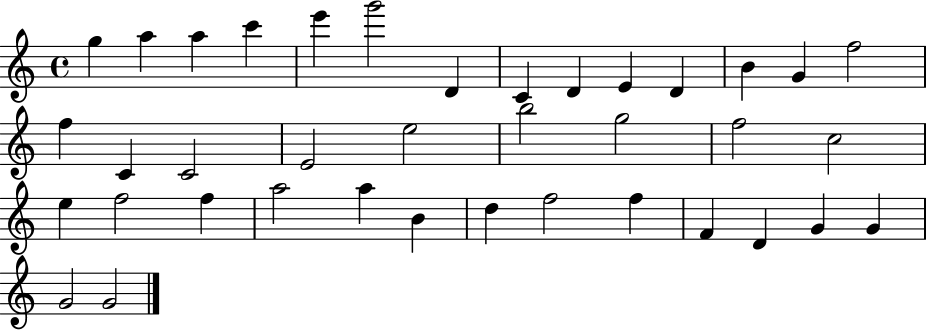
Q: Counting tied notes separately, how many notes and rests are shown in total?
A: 38